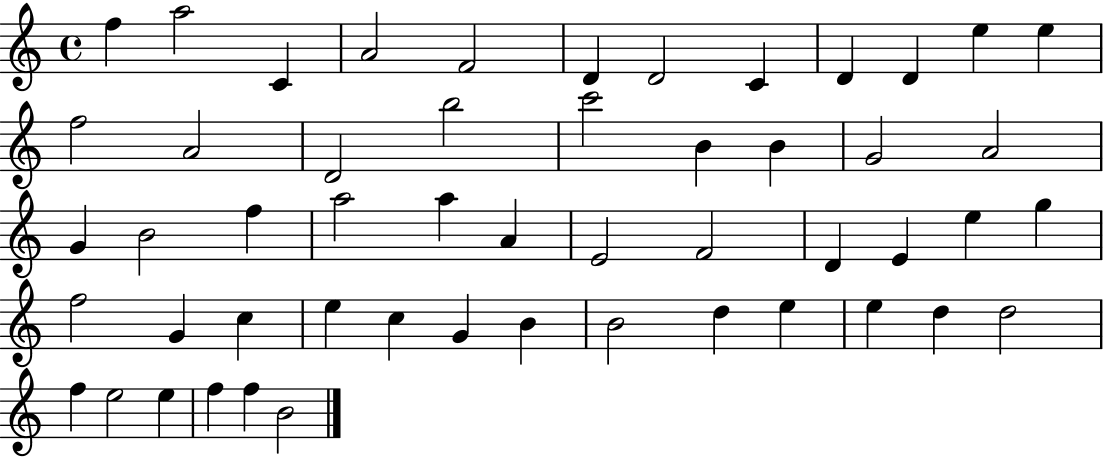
{
  \clef treble
  \time 4/4
  \defaultTimeSignature
  \key c \major
  f''4 a''2 c'4 | a'2 f'2 | d'4 d'2 c'4 | d'4 d'4 e''4 e''4 | \break f''2 a'2 | d'2 b''2 | c'''2 b'4 b'4 | g'2 a'2 | \break g'4 b'2 f''4 | a''2 a''4 a'4 | e'2 f'2 | d'4 e'4 e''4 g''4 | \break f''2 g'4 c''4 | e''4 c''4 g'4 b'4 | b'2 d''4 e''4 | e''4 d''4 d''2 | \break f''4 e''2 e''4 | f''4 f''4 b'2 | \bar "|."
}